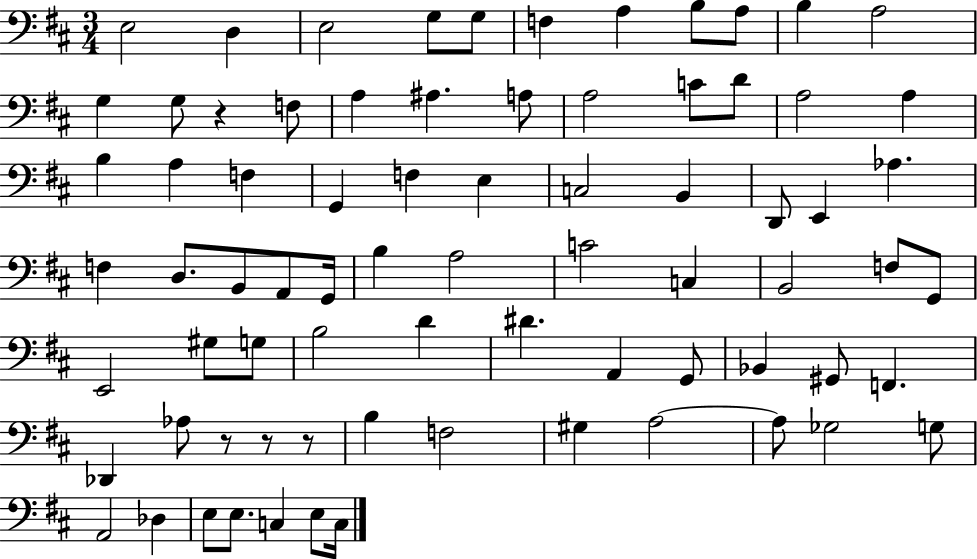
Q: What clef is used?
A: bass